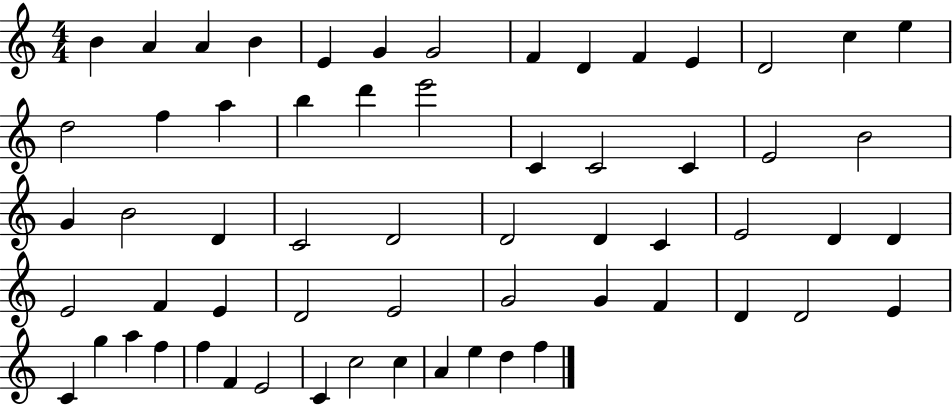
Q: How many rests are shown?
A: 0